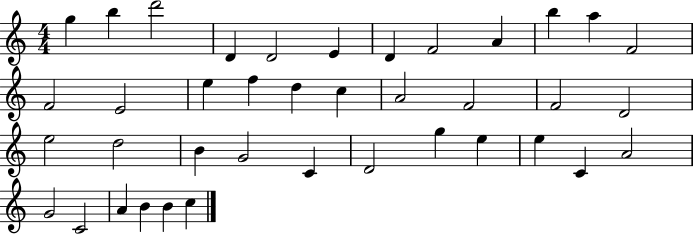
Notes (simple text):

G5/q B5/q D6/h D4/q D4/h E4/q D4/q F4/h A4/q B5/q A5/q F4/h F4/h E4/h E5/q F5/q D5/q C5/q A4/h F4/h F4/h D4/h E5/h D5/h B4/q G4/h C4/q D4/h G5/q E5/q E5/q C4/q A4/h G4/h C4/h A4/q B4/q B4/q C5/q